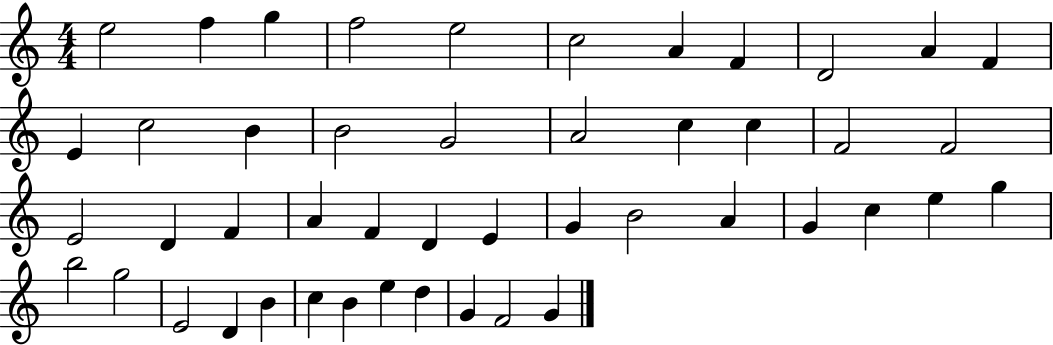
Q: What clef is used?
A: treble